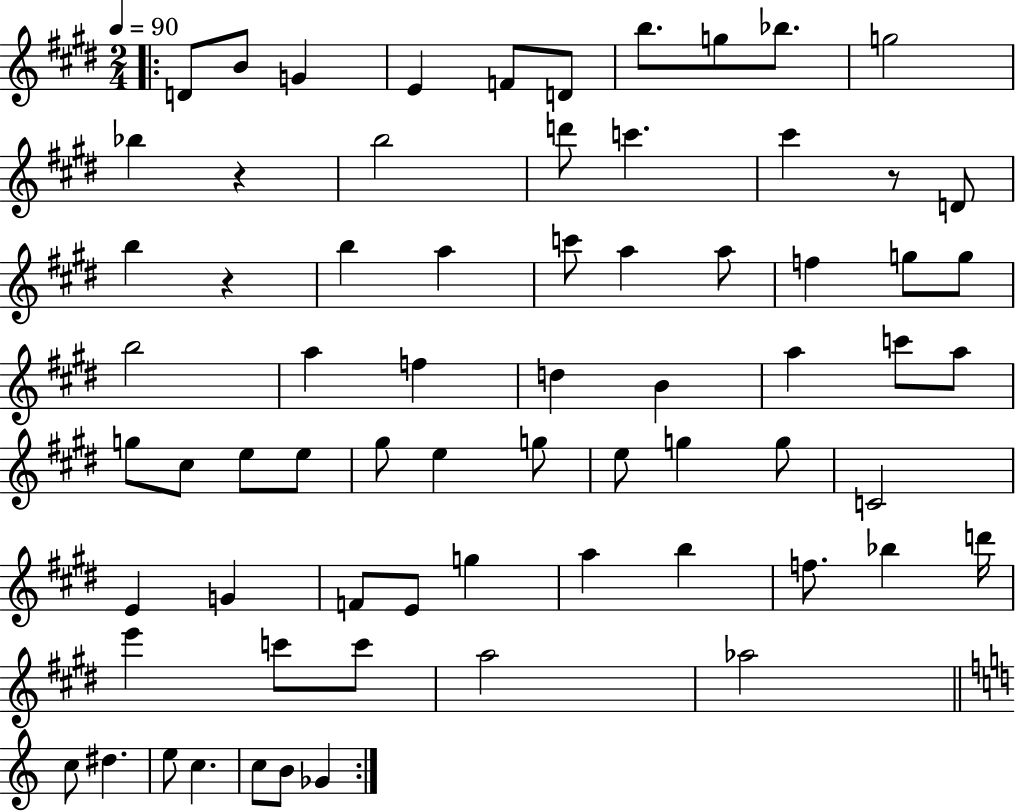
{
  \clef treble
  \numericTimeSignature
  \time 2/4
  \key e \major
  \tempo 4 = 90
  \repeat volta 2 { \bar ".|:" d'8 b'8 g'4 | e'4 f'8 d'8 | b''8. g''8 bes''8. | g''2 | \break bes''4 r4 | b''2 | d'''8 c'''4. | cis'''4 r8 d'8 | \break b''4 r4 | b''4 a''4 | c'''8 a''4 a''8 | f''4 g''8 g''8 | \break b''2 | a''4 f''4 | d''4 b'4 | a''4 c'''8 a''8 | \break g''8 cis''8 e''8 e''8 | gis''8 e''4 g''8 | e''8 g''4 g''8 | c'2 | \break e'4 g'4 | f'8 e'8 g''4 | a''4 b''4 | f''8. bes''4 d'''16 | \break e'''4 c'''8 c'''8 | a''2 | aes''2 | \bar "||" \break \key a \minor c''8 dis''4. | e''8 c''4. | c''8 b'8 ges'4 | }
}